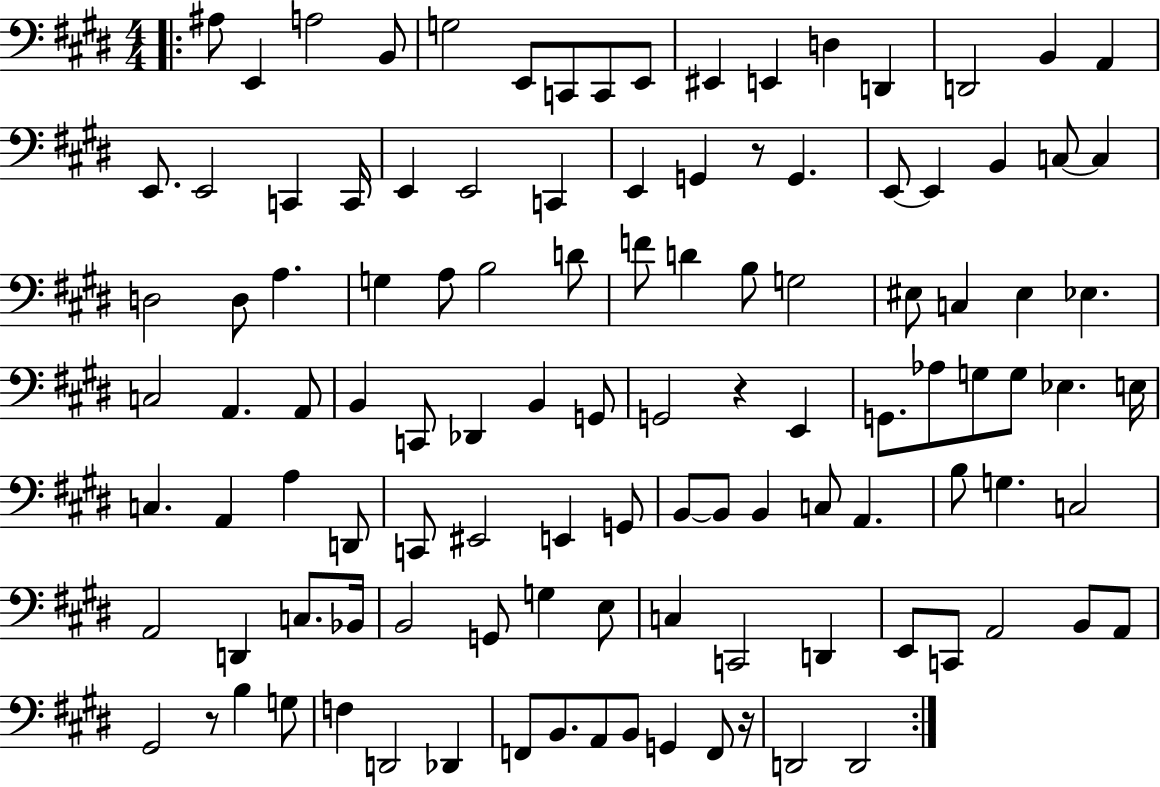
A#3/e E2/q A3/h B2/e G3/h E2/e C2/e C2/e E2/e E#2/q E2/q D3/q D2/q D2/h B2/q A2/q E2/e. E2/h C2/q C2/s E2/q E2/h C2/q E2/q G2/q R/e G2/q. E2/e E2/q B2/q C3/e C3/q D3/h D3/e A3/q. G3/q A3/e B3/h D4/e F4/e D4/q B3/e G3/h E#3/e C3/q E#3/q Eb3/q. C3/h A2/q. A2/e B2/q C2/e Db2/q B2/q G2/e G2/h R/q E2/q G2/e. Ab3/e G3/e G3/e Eb3/q. E3/s C3/q. A2/q A3/q D2/e C2/e E#2/h E2/q G2/e B2/e B2/e B2/q C3/e A2/q. B3/e G3/q. C3/h A2/h D2/q C3/e. Bb2/s B2/h G2/e G3/q E3/e C3/q C2/h D2/q E2/e C2/e A2/h B2/e A2/e G#2/h R/e B3/q G3/e F3/q D2/h Db2/q F2/e B2/e. A2/e B2/e G2/q F2/e R/s D2/h D2/h